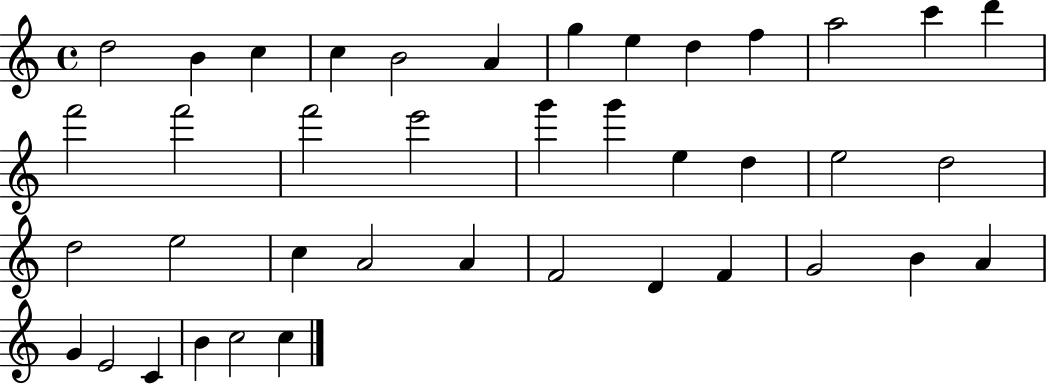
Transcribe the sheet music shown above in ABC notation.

X:1
T:
M:C
L:1/8
K:C
d4 B2 c2 | c2 B4 A2 | g2 e2 d2 f2 | a4 c'2 d'2 |
f'4 f'4 | f'4 e'4 | g'2 g'2 e2 d2 | e4 d4 |
d4 e4 | c2 A4 A2 | F4 D2 F2 | G4 B2 A2 |
G2 E4 C2 | B2 c4 c2 |]